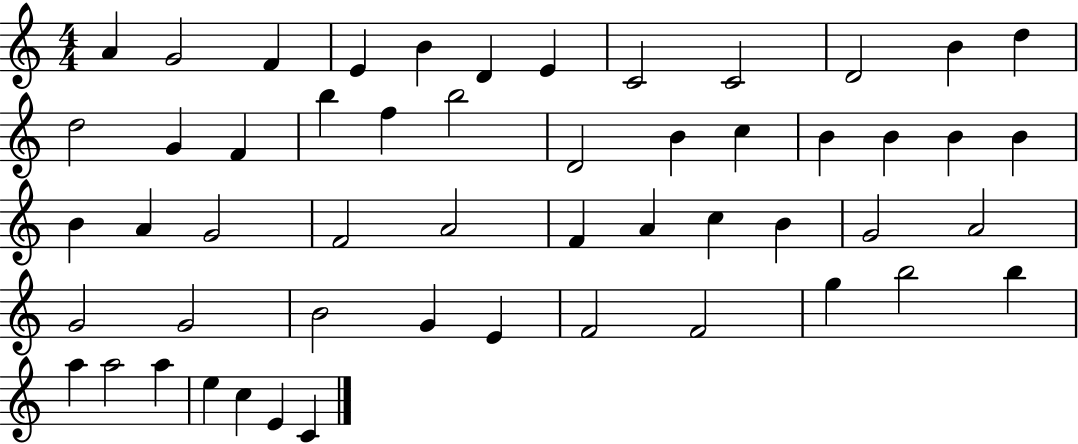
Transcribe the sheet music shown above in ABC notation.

X:1
T:
M:4/4
L:1/8
K:C
A2 G4 F2 | E2 B2 D2 E2 | C4 C4 | D4 B2 d2 |
d4 G2 F2 | b2 f2 b4 | D4 B2 c2 | B2 B2 B2 B2 |
B2 A2 G4 | F4 A4 | F2 A2 c2 B2 | G4 A4 |
G4 G4 | B4 G2 E2 | F4 F4 | g2 b4 b2 |
a2 a4 a2 | e2 c2 E2 C2 |]